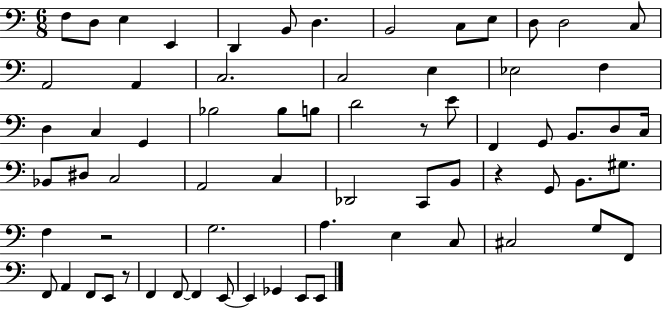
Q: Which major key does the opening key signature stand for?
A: C major